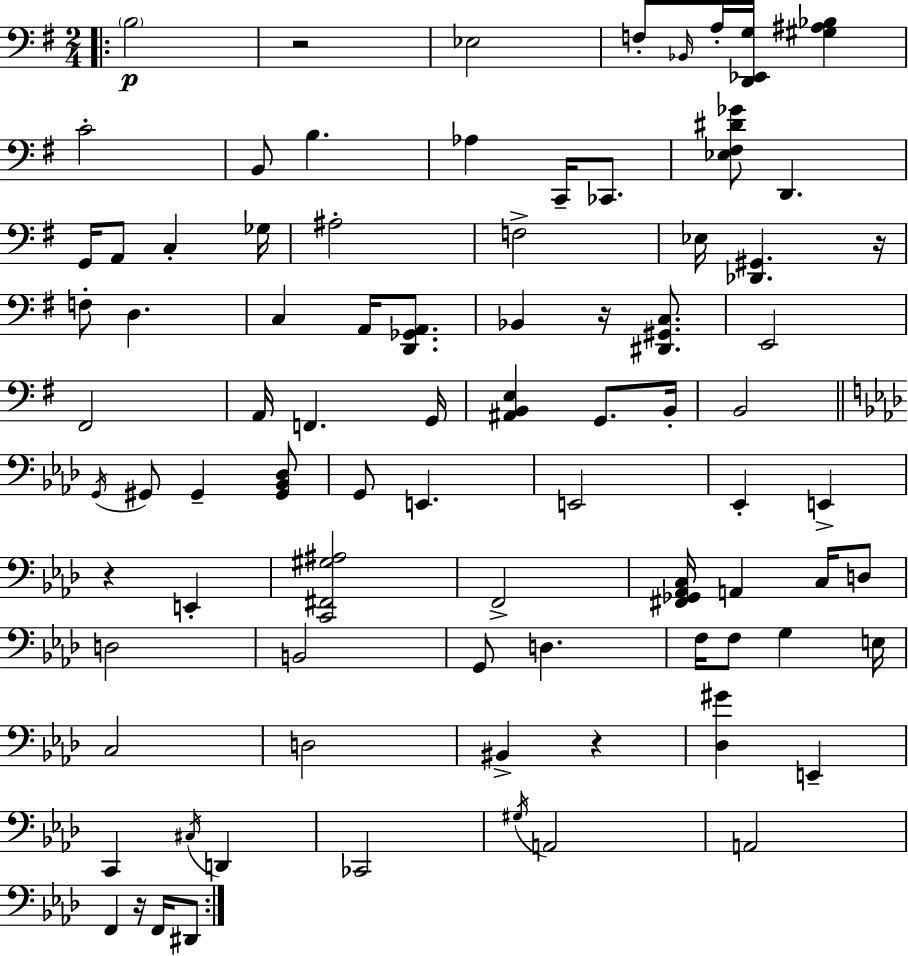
X:1
T:
M:2/4
L:1/8
K:Em clef=bass
|: !p!B,4 | z4 | _E,4 | .=F, {_B,,/2} .A,/2 [D,,_E,,G,]/2 [^G,^A,_B,]2 |
.C4 | B,, B,3 | _A,2 !tenuto!C,,/2 _C,,3/2 | [_E,F,^D_G] =D,,3 |
G,,/2 A,, .C,2 _G,/2 | .^A,4 | !accent!=F,4 | _E,/2 [_D,,^G,,]3 z/2 |
.=F, D,3 | C,2 A,,/2 [D,,_G,,A,,]3/2 | _B,,2 z/2 [^D,,^G,,C,]3/2 | E,,4 |
F,,4 | A,,/2 =F,,3 G,,/2 | [^A,,B,,E,]2 G,,3/2 .B,,/2 | B,,4 ||
K:Ab clef=bass
{/G,,/2} ^G,, !tenuto!^G,,2 [^G,,B,,D,] | G,, =E,,3 | =E,,4 | .E,,2 !accent!=E,,2 |
z2 .=E,,2 | [C,,^F,,^G,^A,]4 | !accent!F,,4 | [^F,,_G,,A,,C,]/2 =A,,2 C,/2 =D, |
=D,4 | =B,,4 | G,, =D,3 | F,/2 F, G,2 =E,/2 |
C,4 | =D,4 | !accent!^B,,2 z2 | [D,^G]2 !tenuto!=E,,2 |
C,,2 {/^C,/2} =D,,2 | _C,,4 | {/^G,/2} =A,,4 | =A,,4 |
F,,2 z/2 F,,/2 ^D,, :|